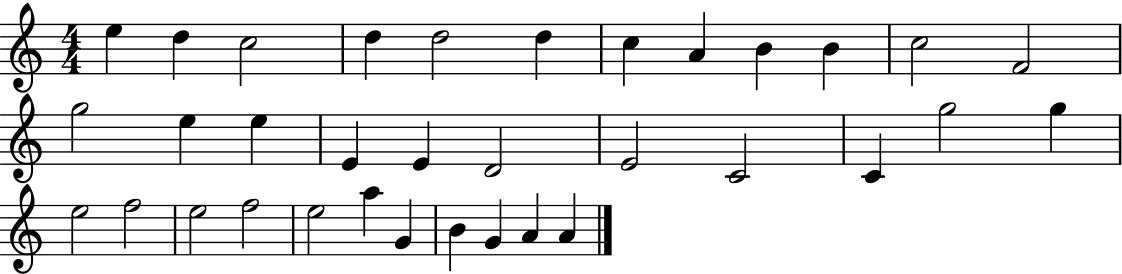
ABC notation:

X:1
T:
M:4/4
L:1/8
K:C
e2 d2 c4 | d2 d4 d2 | c2 A2 B2 B2 | c4 F4 |
g4 e2 e2 | E2 E2 D4 | E4 C4 | C2 g4 g2 |
e4 f4 | e4 f4 | e4 a2 G2 | B2 G2 A2 A2 |]